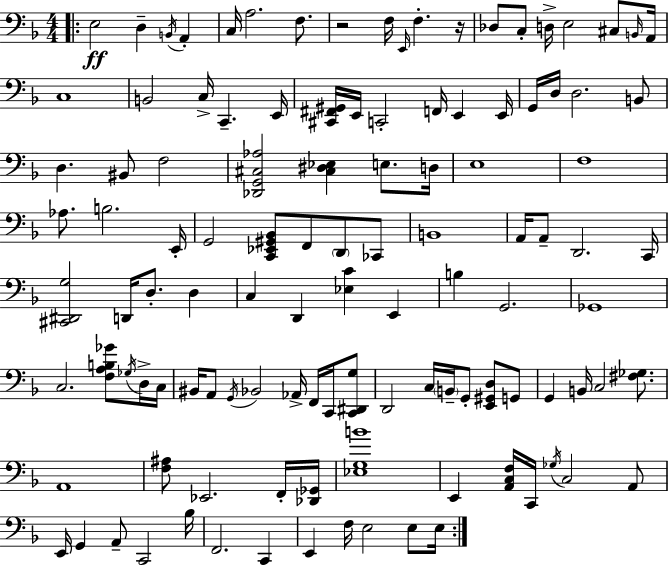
{
  \clef bass
  \numericTimeSignature
  \time 4/4
  \key f \major
  \repeat volta 2 { \bar ".|:" e2\ff d4-- \acciaccatura { b,16 } a,4-. | c16 a2. f8. | r2 f16 \grace { e,16 } f4.-. r16 | des8 c8-. d16-> e2 cis8 \grace { b,16 } a,16 | \break c1 | b,2 c16-> c,4.-- e,16 | <cis, fis, gis,>16 e,16 c,2-. f,16 e,4 e,16 | g,16 d16 d2. b,8 | \break d4. bis,8 f2 | <des, g, cis aes>2 <cis dis ees>4 e8. d16 | e1 | f1 | \break aes8. b2. e,16-. | g,2 <c, ees, gis, bes,>8 f,8 \parenthesize d,8 ces,8 | b,1 | a,16 a,8-- d,2. c,16 | \break <cis, dis, g>2 d,16 d8.-. d4 | c4 d,4 <ees c'>4 e,4 | b4 g,2. | ges,1 | \break c2. <f a b ges'>8 \acciaccatura { ges16 } d16-> c16 | bis,16 a,8 \acciaccatura { g,16 } bes,2 aes,16-> f,16 c,16 <c, dis, g>8 | d,2 c16 \parenthesize b,16-- g,8-. <e, gis, d>8 g,8 | g,4 b,16 c2 <fis ges>8. | \break a,1 | <f ais>8 ees,2. f,16-. <des, ges,>16 | <ees g b'>1 | e,4 <a, c f>16 c,16 \acciaccatura { ges16 } c2 a,8 | \break e,16 g,4 a,8-- c,2 bes16 | f,2. c,4 | e,4 f16 e2 e8 e16 | }
}